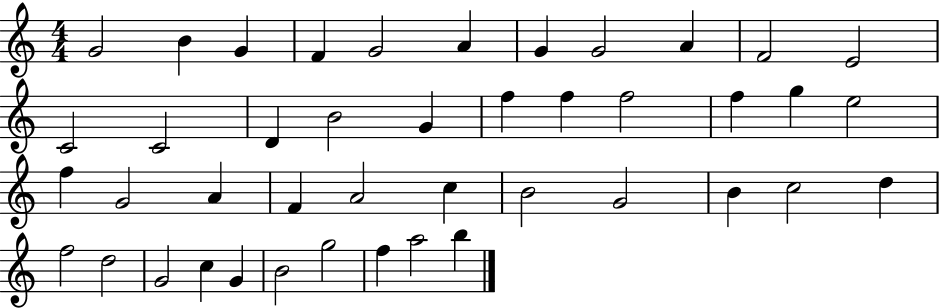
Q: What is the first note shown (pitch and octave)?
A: G4